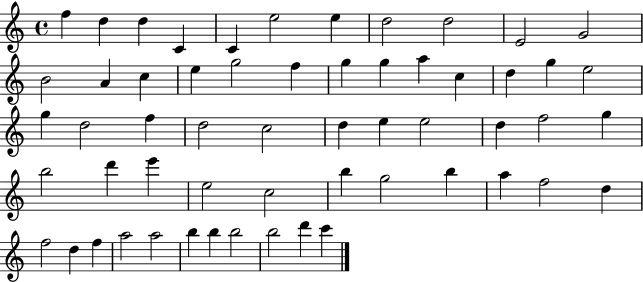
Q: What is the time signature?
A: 4/4